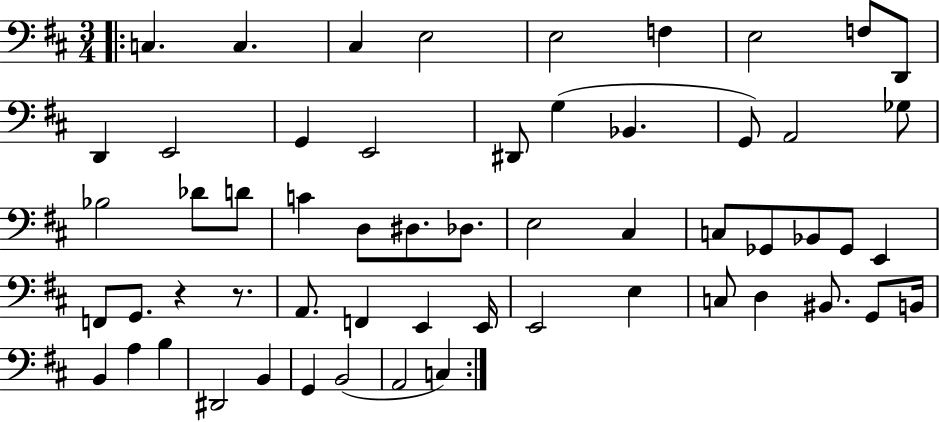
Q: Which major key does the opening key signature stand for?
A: D major